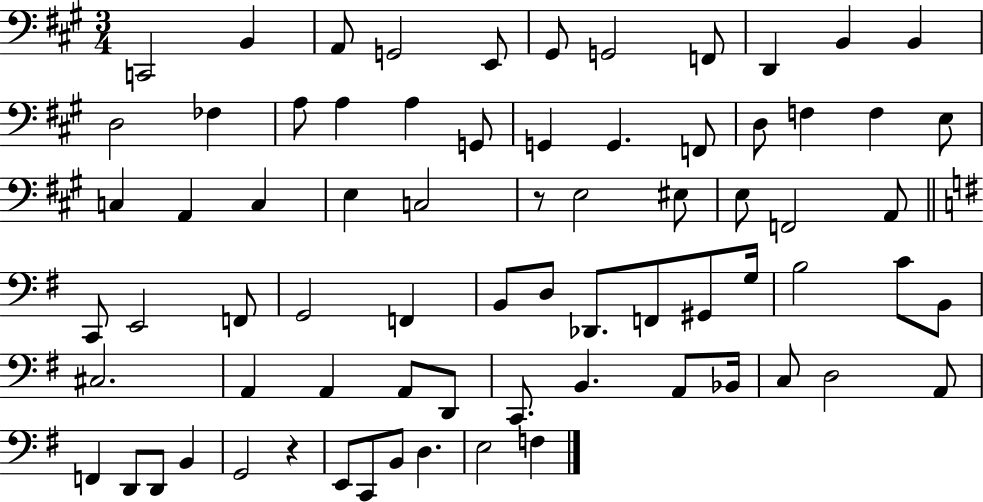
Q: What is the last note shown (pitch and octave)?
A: F3